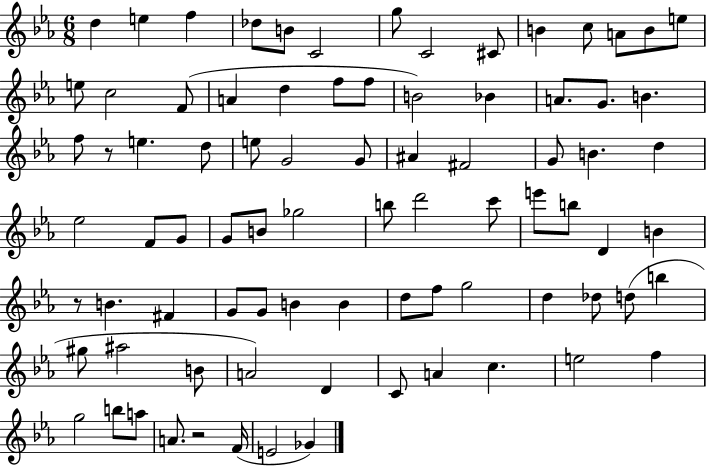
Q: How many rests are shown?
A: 3